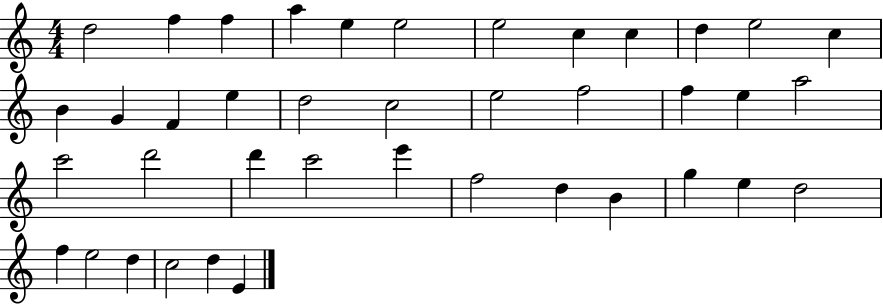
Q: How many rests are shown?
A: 0